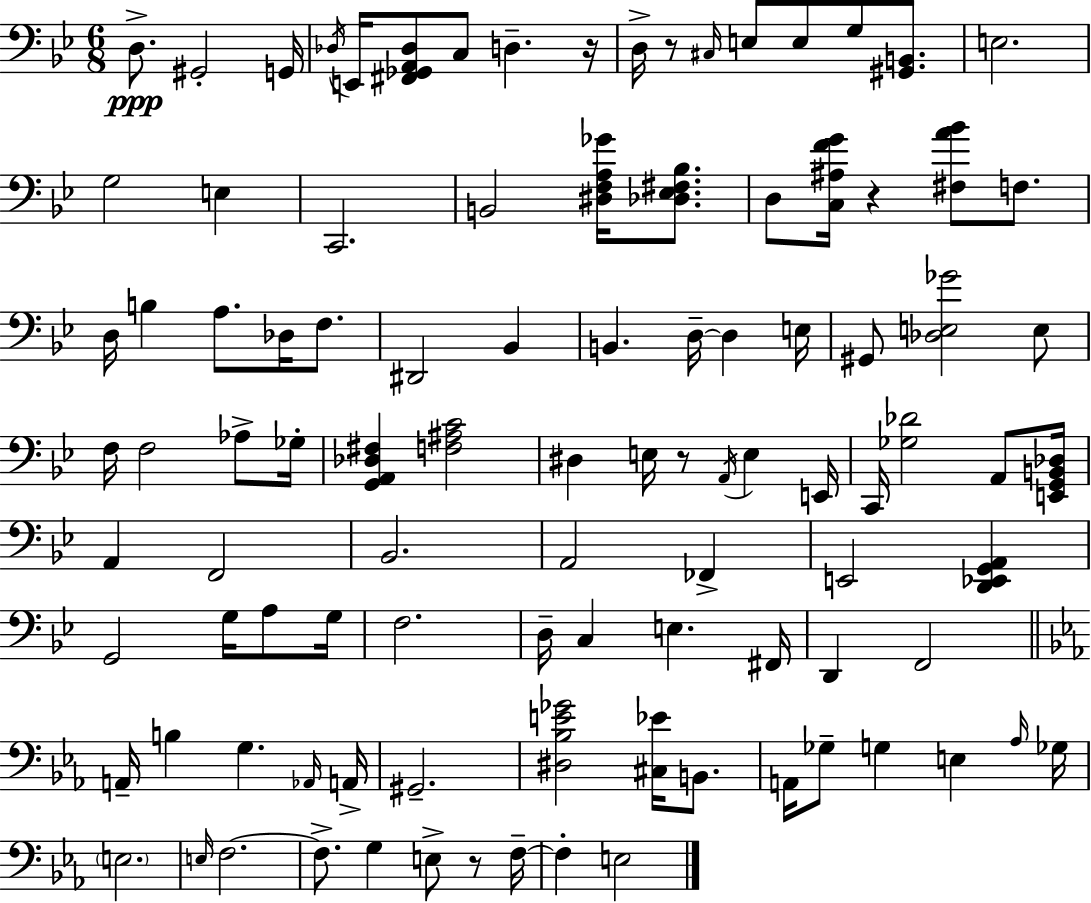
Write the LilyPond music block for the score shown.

{
  \clef bass
  \numericTimeSignature
  \time 6/8
  \key g \minor
  d8.->\ppp gis,2-. g,16 | \acciaccatura { des16 } e,16 <fis, ges, a, des>8 c8 d4.-- r16 | d16-> r8 \grace { cis16 } e8 e8 g8 <gis, b,>8. | e2. | \break g2 e4 | c,2. | b,2 <dis f a ges'>16 <des ees fis bes>8. | d8 <c ais f' g'>16 r4 <fis a' bes'>8 f8. | \break d16 b4 a8. des16 f8. | dis,2 bes,4 | b,4. d16--~ d4 e16 | gis,8 <des e ges'>2 e8 | \break f16 f2 aes8-> ges16-. | <g, a, des fis>4 <f ais c'>2 | dis4 e16 r8 \acciaccatura { a,16 } e4 e,16 | c,16 <ges des'>2 a,8 <e, g, b, des>16 | \break a,4 f,2 | bes,2. | a,2 fes,4-> | e,2 <d, ees, g, a,>4 | \break g,2 g16 a8 g16 | f2. | d16-- c4 e4. fis,16 | d,4 f,2 | \break \bar "||" \break \key ees \major a,16-- b4 g4. \grace { aes,16 } a,16-> | gis,2.-- | <dis bes e' ges'>2 <cis ees'>16 b,8. | a,16 ges8-- g4 e4 \grace { aes16 } ges16 | \break \parenthesize e2. | \grace { e16 } f2.~ | f8.-> g4 e8-> r8 f16--~ | f4-. e2 | \break \bar "|."
}